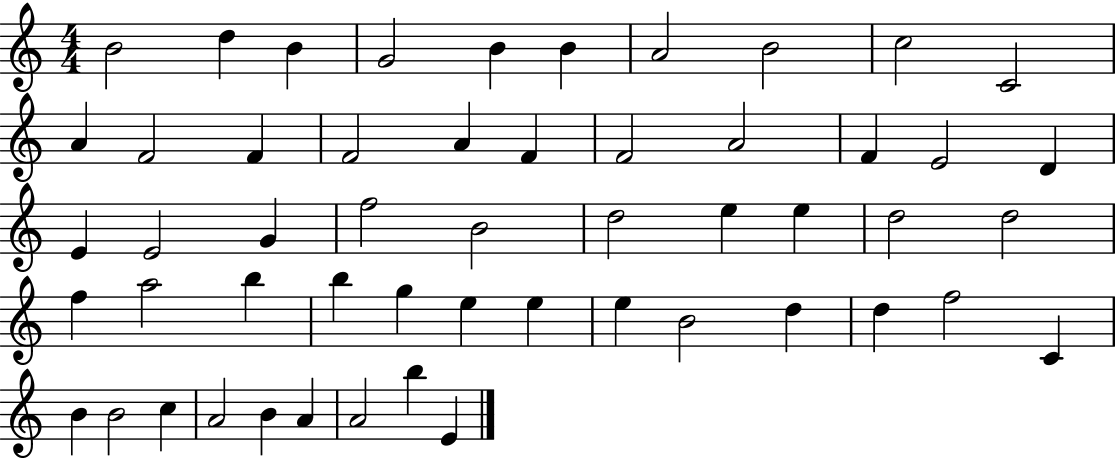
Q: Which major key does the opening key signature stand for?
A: C major